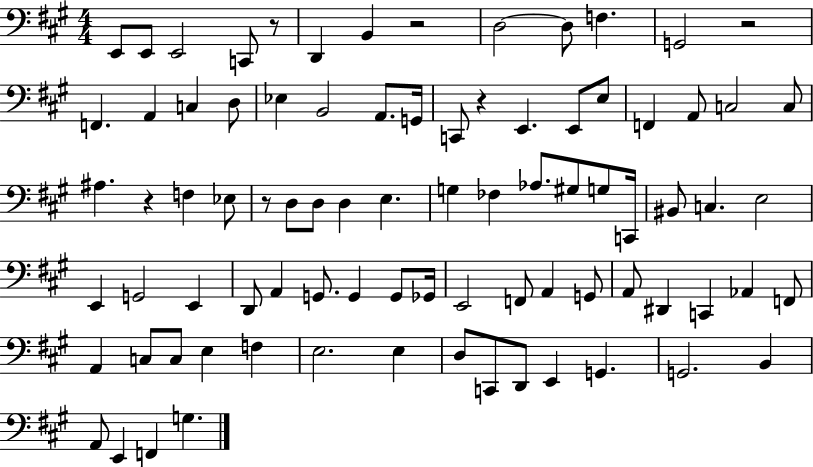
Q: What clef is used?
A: bass